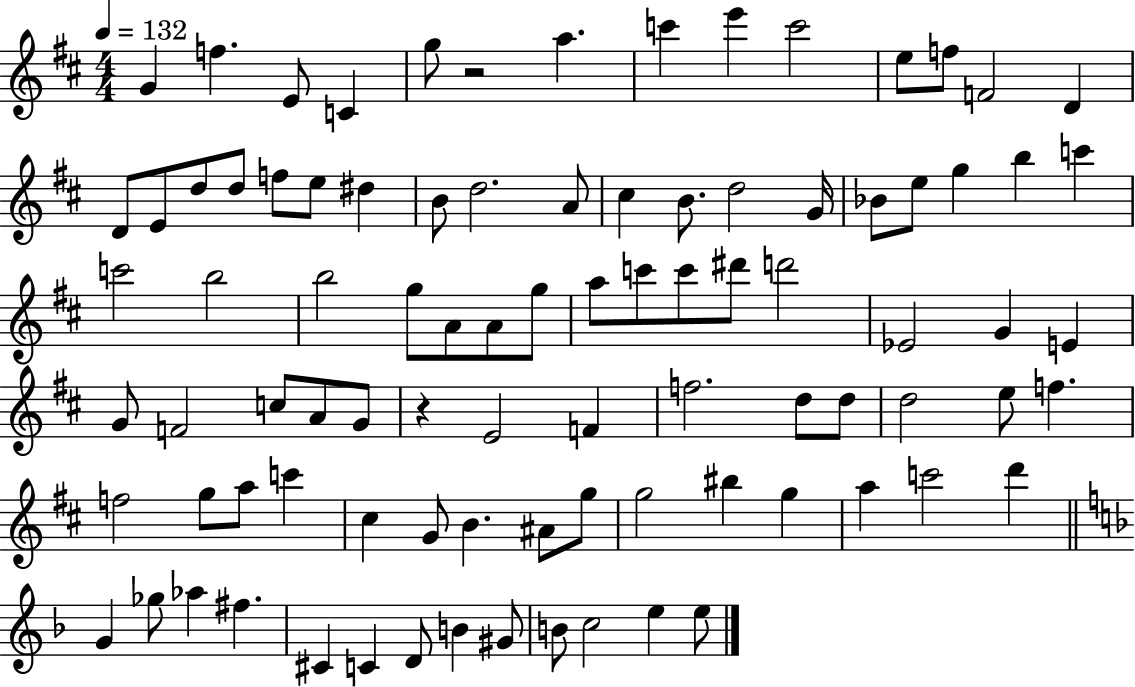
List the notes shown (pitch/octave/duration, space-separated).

G4/q F5/q. E4/e C4/q G5/e R/h A5/q. C6/q E6/q C6/h E5/e F5/e F4/h D4/q D4/e E4/e D5/e D5/e F5/e E5/e D#5/q B4/e D5/h. A4/e C#5/q B4/e. D5/h G4/s Bb4/e E5/e G5/q B5/q C6/q C6/h B5/h B5/h G5/e A4/e A4/e G5/e A5/e C6/e C6/e D#6/e D6/h Eb4/h G4/q E4/q G4/e F4/h C5/e A4/e G4/e R/q E4/h F4/q F5/h. D5/e D5/e D5/h E5/e F5/q. F5/h G5/e A5/e C6/q C#5/q G4/e B4/q. A#4/e G5/e G5/h B#5/q G5/q A5/q C6/h D6/q G4/q Gb5/e Ab5/q F#5/q. C#4/q C4/q D4/e B4/q G#4/e B4/e C5/h E5/q E5/e